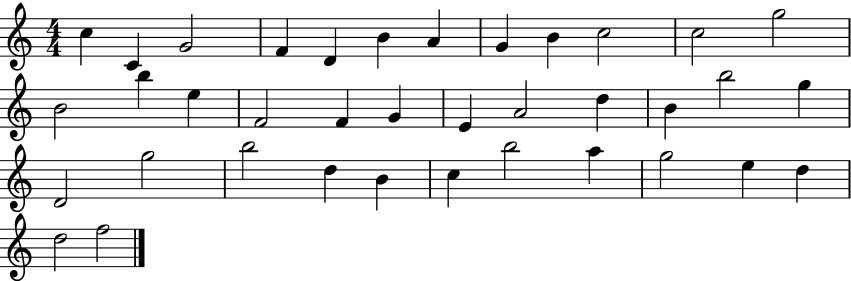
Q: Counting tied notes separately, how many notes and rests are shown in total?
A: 37